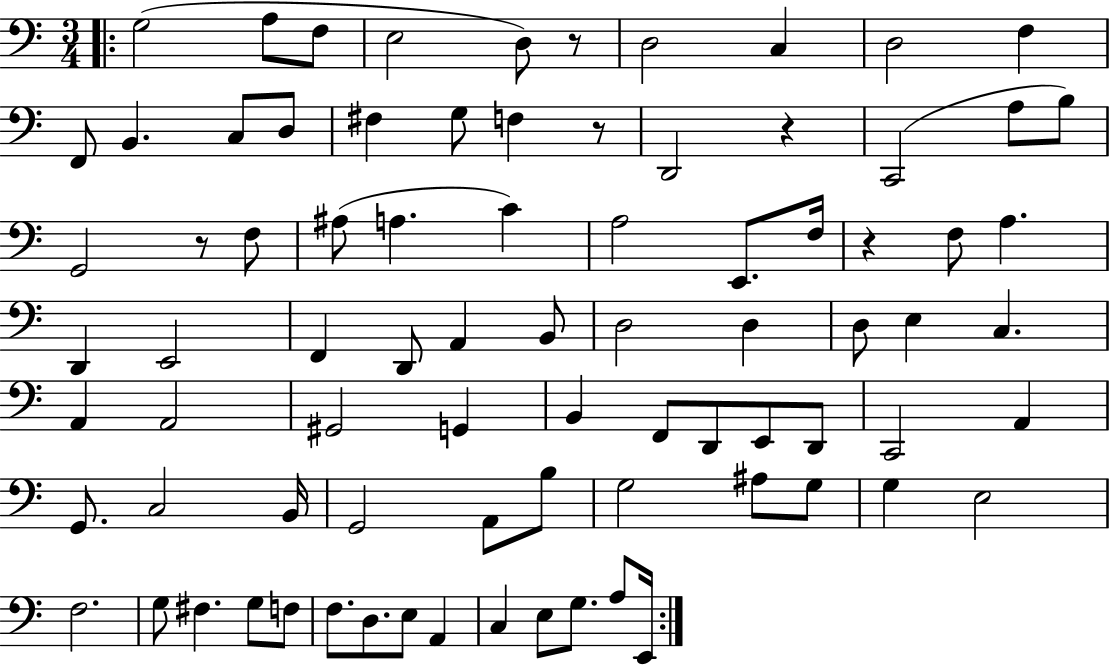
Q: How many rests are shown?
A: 5